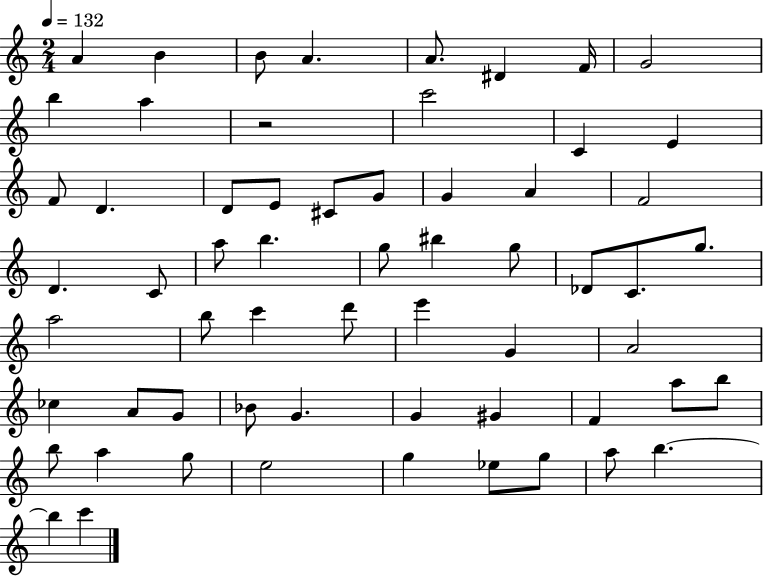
{
  \clef treble
  \numericTimeSignature
  \time 2/4
  \key c \major
  \tempo 4 = 132
  a'4 b'4 | b'8 a'4. | a'8. dis'4 f'16 | g'2 | \break b''4 a''4 | r2 | c'''2 | c'4 e'4 | \break f'8 d'4. | d'8 e'8 cis'8 g'8 | g'4 a'4 | f'2 | \break d'4. c'8 | a''8 b''4. | g''8 bis''4 g''8 | des'8 c'8. g''8. | \break a''2 | b''8 c'''4 d'''8 | e'''4 g'4 | a'2 | \break ces''4 a'8 g'8 | bes'8 g'4. | g'4 gis'4 | f'4 a''8 b''8 | \break b''8 a''4 g''8 | e''2 | g''4 ees''8 g''8 | a''8 b''4.~ | \break b''4 c'''4 | \bar "|."
}